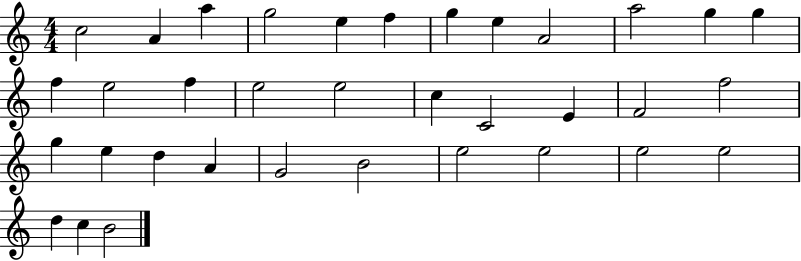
{
  \clef treble
  \numericTimeSignature
  \time 4/4
  \key c \major
  c''2 a'4 a''4 | g''2 e''4 f''4 | g''4 e''4 a'2 | a''2 g''4 g''4 | \break f''4 e''2 f''4 | e''2 e''2 | c''4 c'2 e'4 | f'2 f''2 | \break g''4 e''4 d''4 a'4 | g'2 b'2 | e''2 e''2 | e''2 e''2 | \break d''4 c''4 b'2 | \bar "|."
}